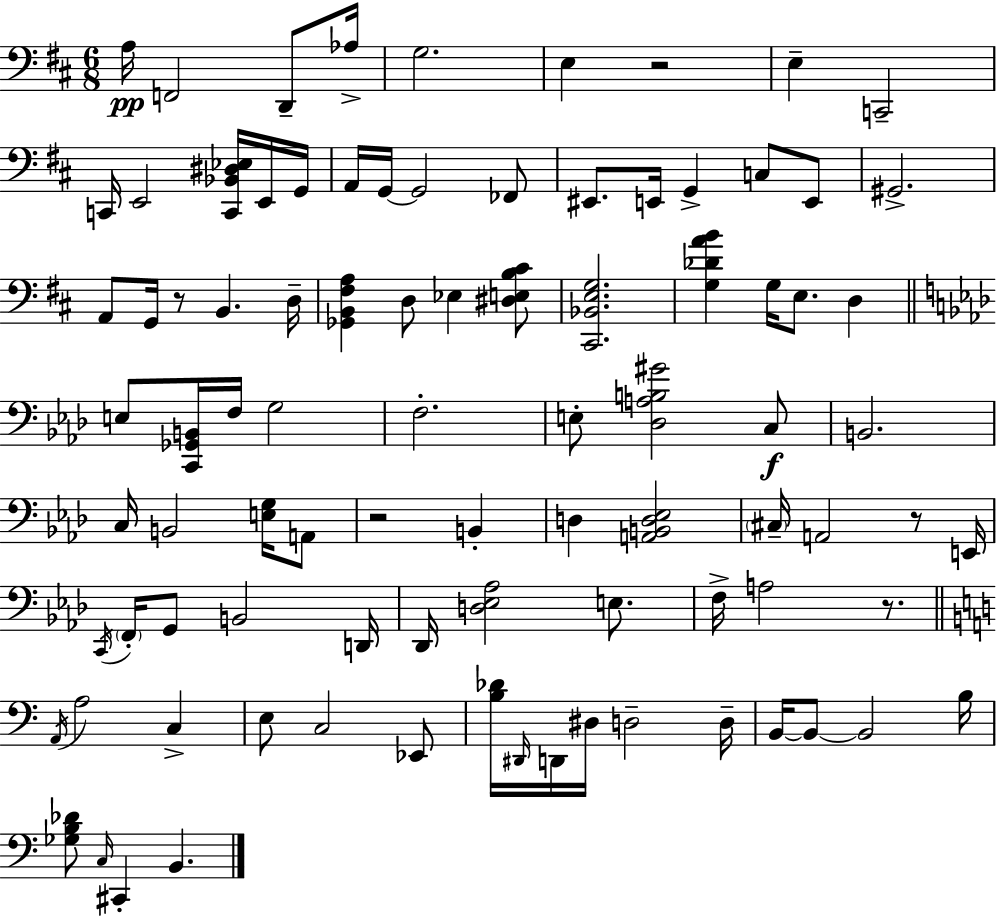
A3/s F2/h D2/e Ab3/s G3/h. E3/q R/h E3/q C2/h C2/s E2/h [C2,Bb2,D#3,Eb3]/s E2/s G2/s A2/s G2/s G2/h Fb2/e E#2/e. E2/s G2/q C3/e E2/e G#2/h. A2/e G2/s R/e B2/q. D3/s [Gb2,B2,F#3,A3]/q D3/e Eb3/q [D#3,E3,B3,C#4]/e [C#2,Bb2,E3,G3]/h. [G3,Db4,A4,B4]/q G3/s E3/e. D3/q E3/e [C2,Gb2,B2]/s F3/s G3/h F3/h. E3/e [Db3,A3,B3,G#4]/h C3/e B2/h. C3/s B2/h [E3,G3]/s A2/e R/h B2/q D3/q [A2,B2,D3,Eb3]/h C#3/s A2/h R/e E2/s {C2/s} F2/s G2/e B2/h D2/s Db2/s [D3,Eb3,Ab3]/h E3/e. F3/s A3/h R/e. {A2/s} A3/h C3/q E3/e C3/h Eb2/e [B3,Db4]/s {D#2/s} D2/s D#3/s D3/h D3/s B2/s B2/e B2/h B3/s [Gb3,B3,Db4]/e {C3/s} C#2/q B2/q.